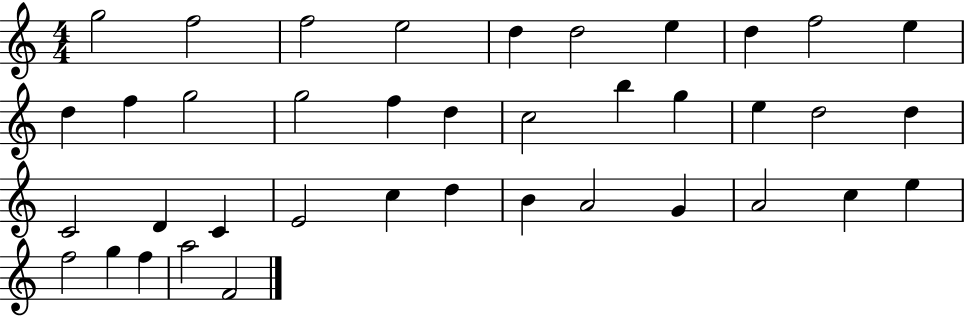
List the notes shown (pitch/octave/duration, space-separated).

G5/h F5/h F5/h E5/h D5/q D5/h E5/q D5/q F5/h E5/q D5/q F5/q G5/h G5/h F5/q D5/q C5/h B5/q G5/q E5/q D5/h D5/q C4/h D4/q C4/q E4/h C5/q D5/q B4/q A4/h G4/q A4/h C5/q E5/q F5/h G5/q F5/q A5/h F4/h